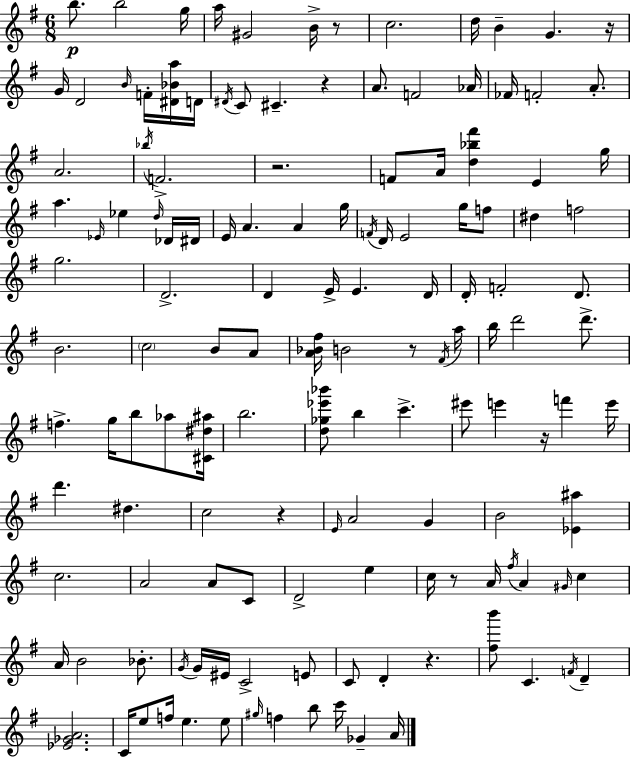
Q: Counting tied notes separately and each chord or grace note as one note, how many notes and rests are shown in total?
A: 138